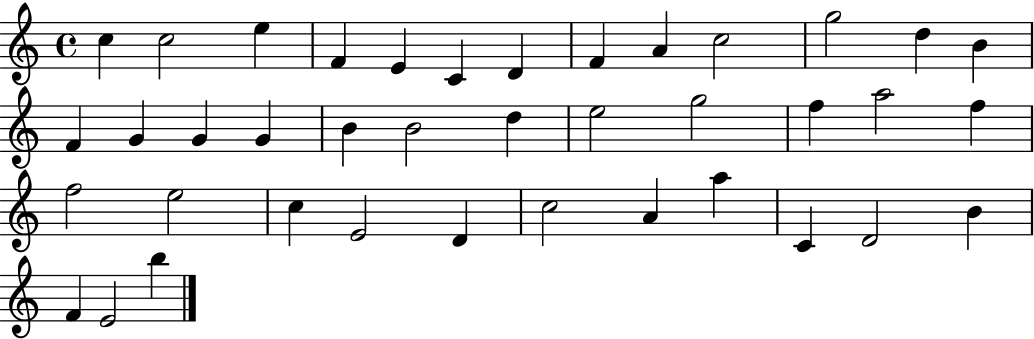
C5/q C5/h E5/q F4/q E4/q C4/q D4/q F4/q A4/q C5/h G5/h D5/q B4/q F4/q G4/q G4/q G4/q B4/q B4/h D5/q E5/h G5/h F5/q A5/h F5/q F5/h E5/h C5/q E4/h D4/q C5/h A4/q A5/q C4/q D4/h B4/q F4/q E4/h B5/q